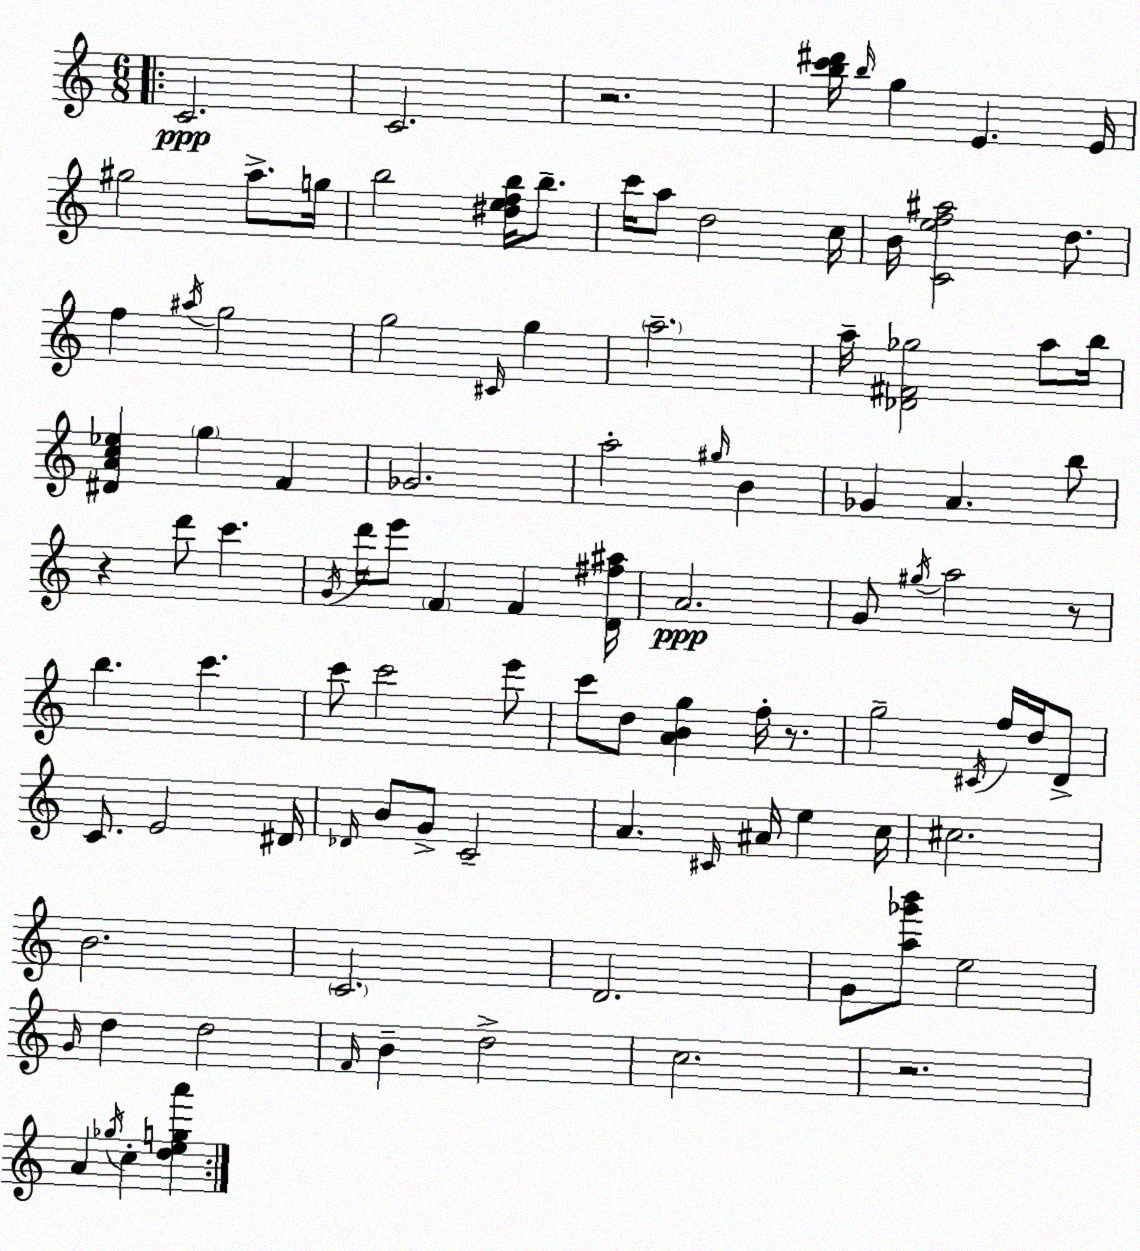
X:1
T:
M:6/8
L:1/8
K:C
|: !ppp!C6 | C6 | z6 | [bc'^d']/2 {b/2} g2 E3 E/2 |
^g4 !accent!a3/2 =g/2 | b4 [^defb]/2 !tenuto!b3/2 | c'/2 a d4 c/2 | B/2 [Cef^a]4 d3/2 |
f2 {/^a/2} g4 | g4 {^C/2} g2 | !tenuto!a6 | !tenuto!a/2 [_D^F_g]4 a b/2 |
[^DAc_e]2 g2 F2 | _G6 | .a4 {^g/2} B2 | _G2 A3 b |
z2 d' c'3 | {/G/2} d'/2 e' F2 F2 [D^f^a]/2 | !ppp!A6 | G {/^g/2} a4 z |
b3 c'3 | c' c'4 e' | c' d [ABg]2 .f/2 z3/2 | !tenuto!g4 {/^C/2} f/2 d/2 !accent!D |
C3/2 E4 ^D/2 | {_D/2} B !accent!G !tenuto!C4 | A3 {^C/2} ^A/2 e2 =c/2 | ^c6 |
B6 | C6 | D6 | G [a_g'b'] e4 |
{G/2} d2 d4 | {F/2} !tenuto!B2 !accent!d4 | c6 | z6 |
A2 {/_g/2} .c2 [de=ga']2 :|